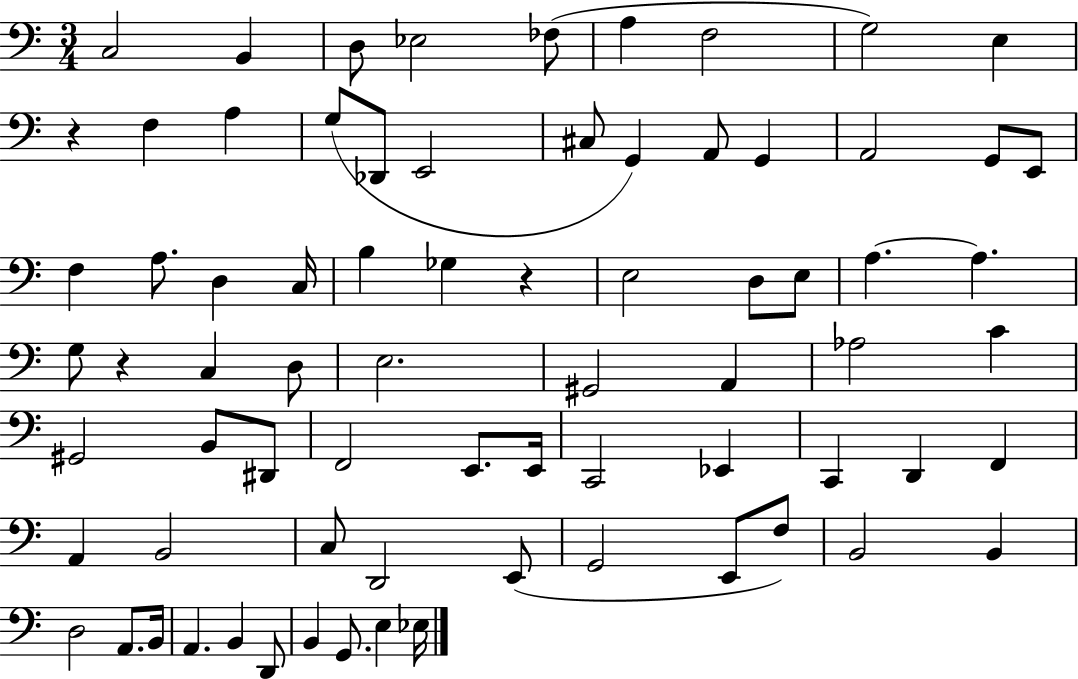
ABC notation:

X:1
T:
M:3/4
L:1/8
K:C clef=bass
C,4 B,,2 | D, _E,4 (_F, | A,2 F,4 | G,4) E,2 |
z2 F,2 A,2 | (G, _D,, E,,4 | ^C, G,,2) A,, G,,2 | A,,4 G,, E,, |
F,2 A,3/2 D,2 C,/2 | B,2 _G,2 z2 | E,4 D, E, | A,3- A,3 |
G, z2 C,2 D, | E,6 | ^G,,4 A,,2 | _A,4 C2 |
^G,,4 B,, ^D,, | F,,4 E,,3/2 E,,/2 | C,,4 _E,,2 | C,,2 D,,2 F,,2 |
A,,2 B,,4 | C, D,,4 (E,, | G,,4 E,, F,) | B,,4 B,,2 |
D,4 A,,3/2 B,,/2 | A,,3 B,,2 D,, | B,,2 G,,3/2 E,2 _E,/2 |]